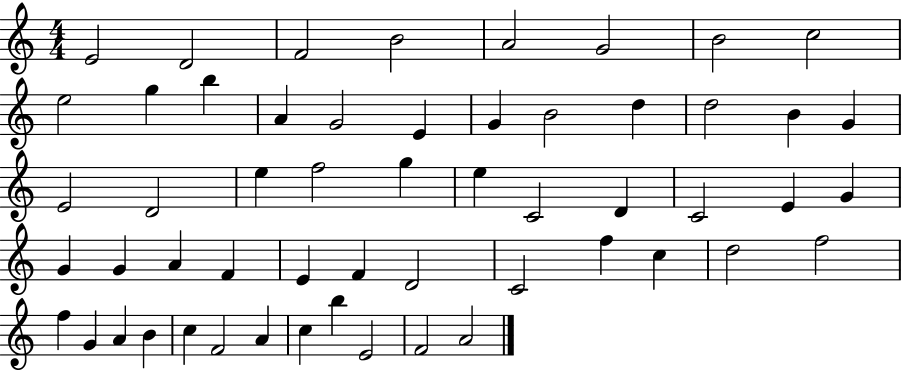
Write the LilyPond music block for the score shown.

{
  \clef treble
  \numericTimeSignature
  \time 4/4
  \key c \major
  e'2 d'2 | f'2 b'2 | a'2 g'2 | b'2 c''2 | \break e''2 g''4 b''4 | a'4 g'2 e'4 | g'4 b'2 d''4 | d''2 b'4 g'4 | \break e'2 d'2 | e''4 f''2 g''4 | e''4 c'2 d'4 | c'2 e'4 g'4 | \break g'4 g'4 a'4 f'4 | e'4 f'4 d'2 | c'2 f''4 c''4 | d''2 f''2 | \break f''4 g'4 a'4 b'4 | c''4 f'2 a'4 | c''4 b''4 e'2 | f'2 a'2 | \break \bar "|."
}